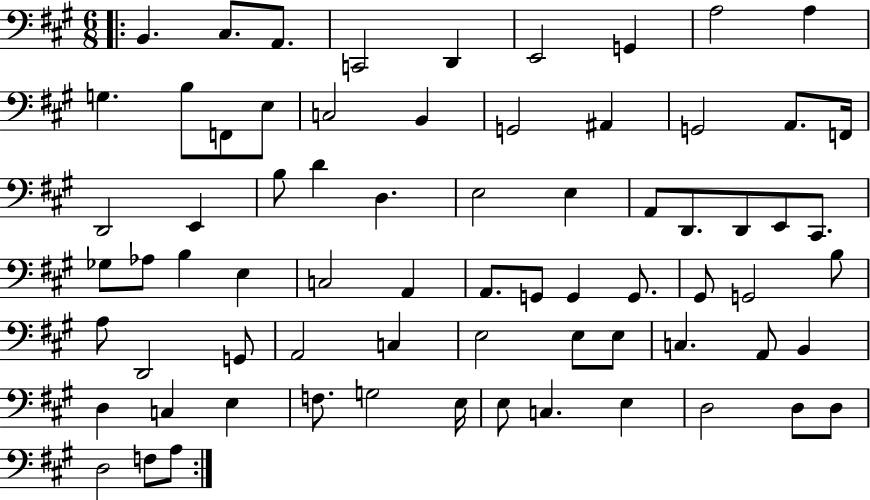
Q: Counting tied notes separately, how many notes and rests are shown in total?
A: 71